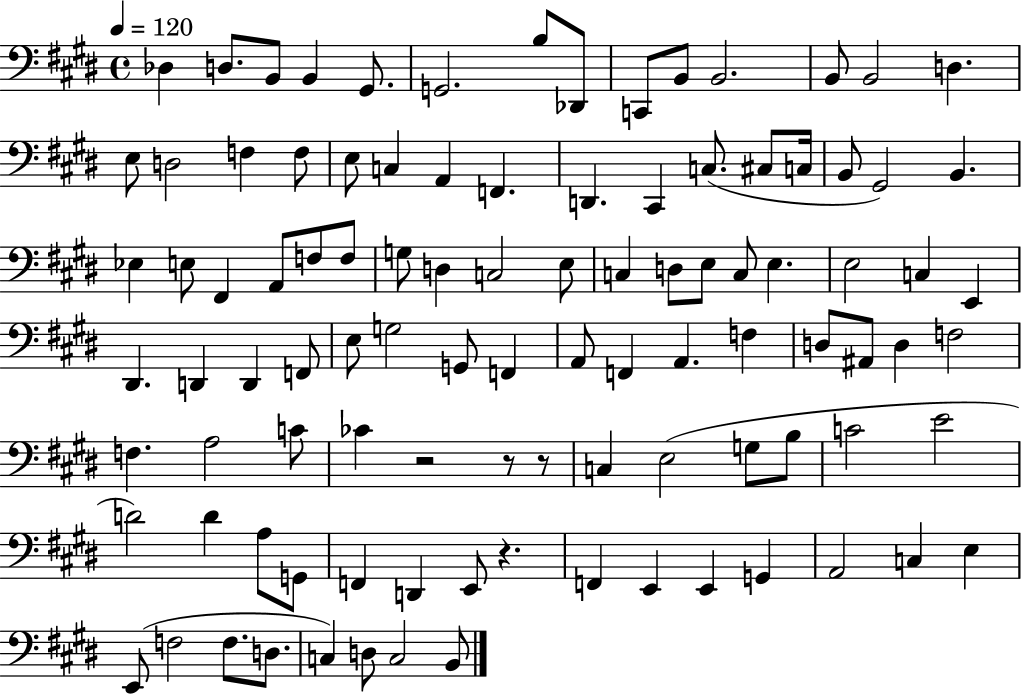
{
  \clef bass
  \time 4/4
  \defaultTimeSignature
  \key e \major
  \tempo 4 = 120
  des4 d8. b,8 b,4 gis,8. | g,2. b8 des,8 | c,8 b,8 b,2. | b,8 b,2 d4. | \break e8 d2 f4 f8 | e8 c4 a,4 f,4. | d,4. cis,4 c8.( cis8 c16 | b,8 gis,2) b,4. | \break ees4 e8 fis,4 a,8 f8 f8 | g8 d4 c2 e8 | c4 d8 e8 c8 e4. | e2 c4 e,4 | \break dis,4. d,4 d,4 f,8 | e8 g2 g,8 f,4 | a,8 f,4 a,4. f4 | d8 ais,8 d4 f2 | \break f4. a2 c'8 | ces'4 r2 r8 r8 | c4 e2( g8 b8 | c'2 e'2 | \break d'2) d'4 a8 g,8 | f,4 d,4 e,8 r4. | f,4 e,4 e,4 g,4 | a,2 c4 e4 | \break e,8( f2 f8. d8. | c4) d8 c2 b,8 | \bar "|."
}